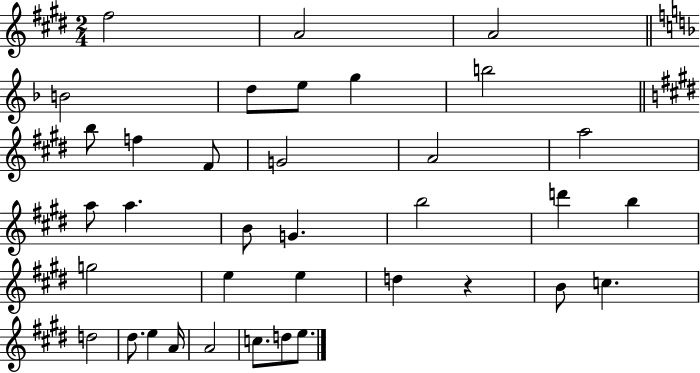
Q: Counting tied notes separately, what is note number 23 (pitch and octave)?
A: E5